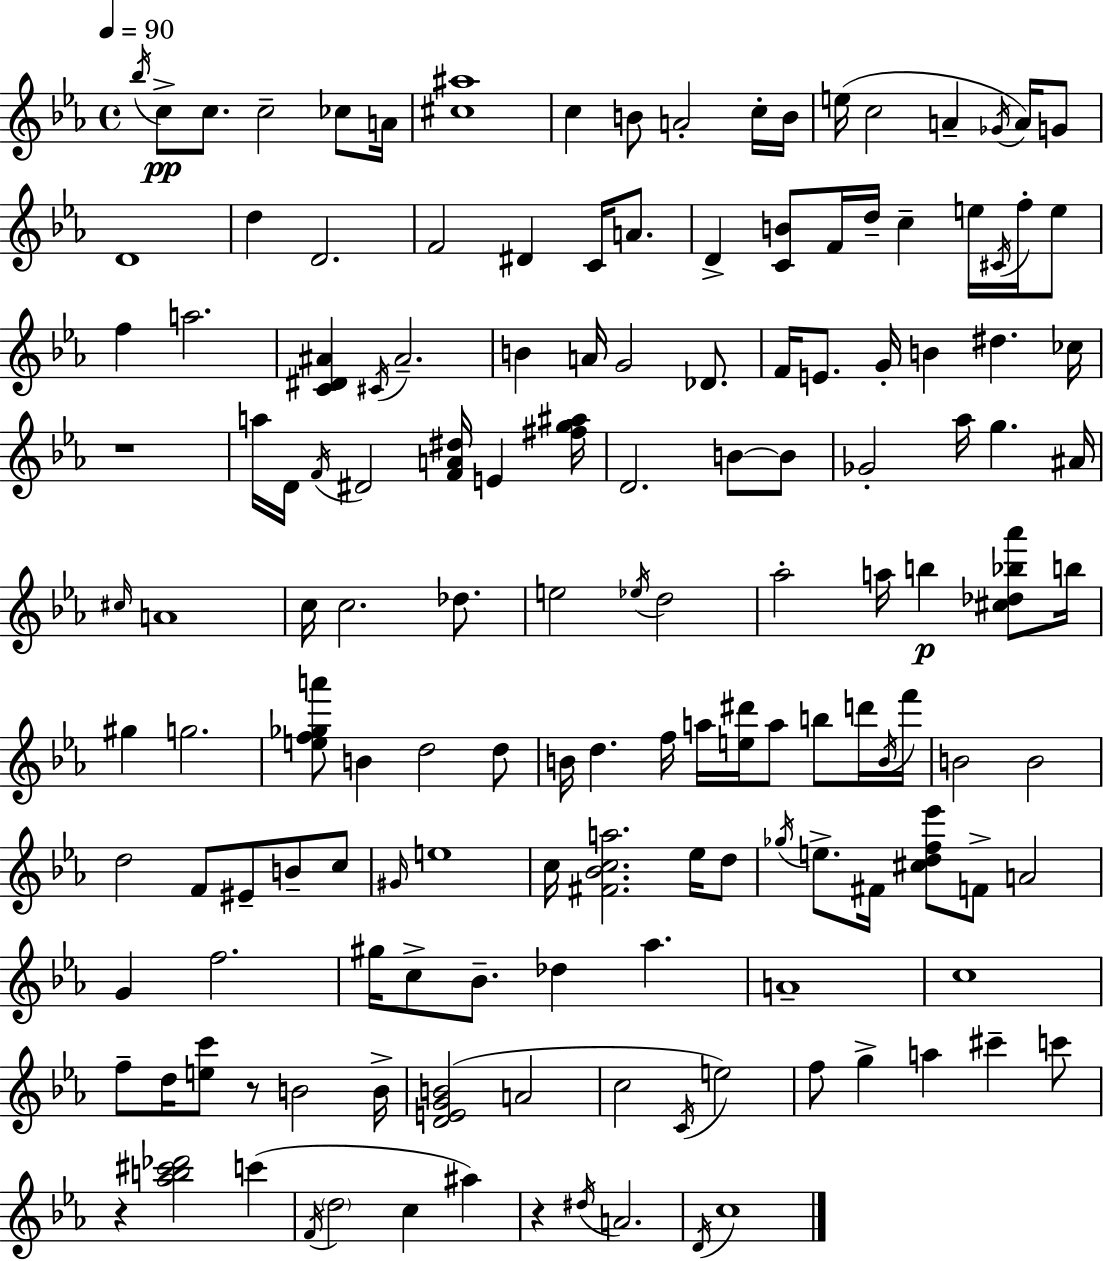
{
  \clef treble
  \time 4/4
  \defaultTimeSignature
  \key ees \major
  \tempo 4 = 90
  \acciaccatura { bes''16 }\pp c''8-> c''8. c''2-- ces''8 a'16 | <cis'' ais''>1 | c''4 b'8 a'2-. c''16-. b'16 | e''16( c''2 a'4-- \acciaccatura { ges'16 }) a'16 g'8 | \break d'1 | d''4 d'2. | f'2 dis'4 c'16 a'8. | d'4-> <c' b'>8 f'16 d''16-- c''4-- e''16 \acciaccatura { cis'16 } f''16-. e''8 | \break f''4 a''2. | <c' dis' ais'>4 \acciaccatura { cis'16 } ais'2.-- | b'4 a'16 g'2 des'8. | f'16 e'8. g'16-. b'4 dis''4. ces''16 | \break r1 | a''16 d'16 \acciaccatura { f'16 } dis'2 <f' a' dis''>16 e'4 <fis'' g'' ais''>16 | d'2. b'8~ b'8 | ges'2-. aes''16 g''4. ais'16 | \break \grace { cis''16 } a'1 | c''16 c''2. des''8. | e''2 \acciaccatura { ees''16 } d''2 | aes''2-. a''16 b''4\p <cis'' des'' bes'' aes'''>8 b''16 | \break gis''4 g''2. | <e'' f'' ges'' a'''>8 b'4 d''2 d''8 | b'16 d''4. f''16 a''16 <e'' dis'''>16 a''8 b''8 d'''16 \acciaccatura { b'16 } f'''16 | b'2 b'2 | \break d''2 f'8 eis'8-- b'8-- c''8 | \grace { gis'16 } e''1 | c''16 <fis' bes' c'' a''>2. ees''16 d''8 | \acciaccatura { ges''16 } e''8.-> fis'16 <cis'' d'' f'' ees'''>8 f'8-> a'2 | \break g'4 f''2. | gis''16 c''8-> bes'8.-- des''4 aes''4. | a'1-- | c''1 | \break f''8-- d''16 <e'' c'''>8 r8 b'2 b'16-> | <d' e' g' b'>2( a'2 | c''2 \acciaccatura { c'16 } e''2) | f''8 g''4-> a''4 cis'''4-- c'''8 | \break r4 <aes'' b'' cis''' des'''>2 c'''4( | \acciaccatura { f'16 } \parenthesize d''2 c''4 ais''4) | r4 \acciaccatura { dis''16 } a'2. | \acciaccatura { d'16 } c''1 | \break \bar "|."
}